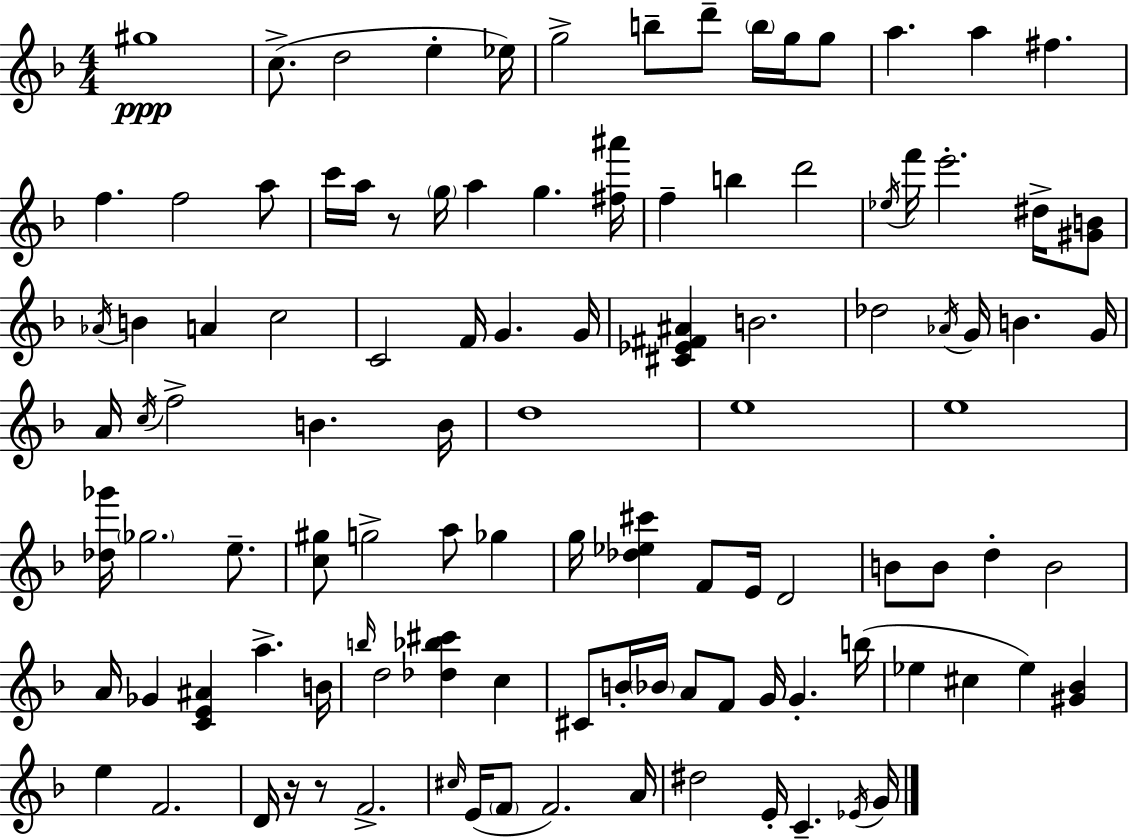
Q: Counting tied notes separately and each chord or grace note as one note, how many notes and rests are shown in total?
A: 108